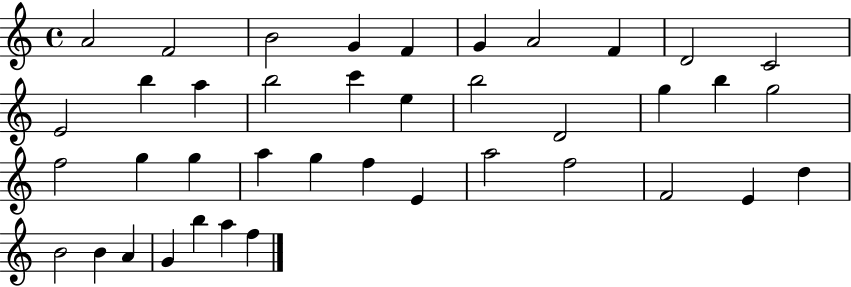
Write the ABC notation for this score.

X:1
T:
M:C
L:1/8
K:C
A4 F4 | B4 G2 F2 | G2 A4 F2 | D4 C4 |
E4 b2 a2 | b4 c'2 e2 | b4 D4 | g2 b2 g4 |
f4 g2 g2 | a2 g2 f2 E2 | a4 f4 | F4 E2 d2 |
B4 B2 A2 | G2 b2 a2 f2 |]